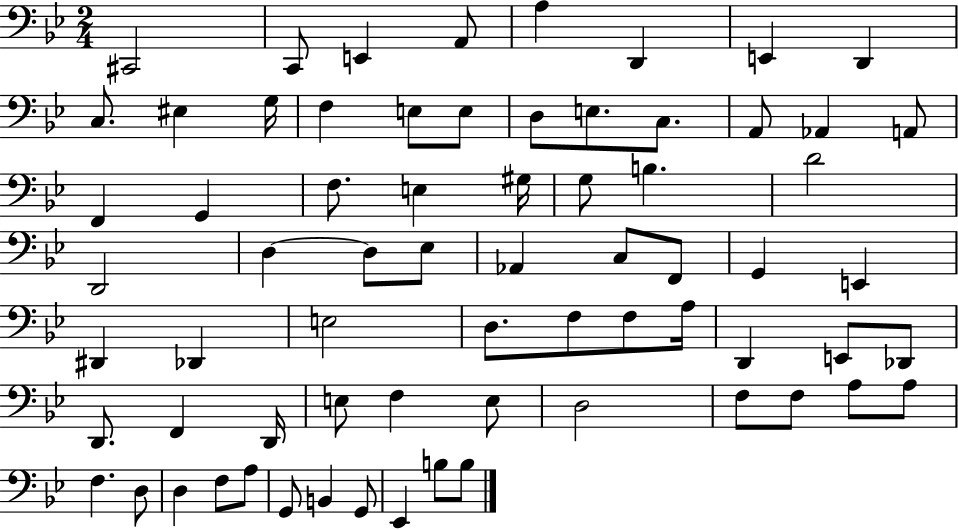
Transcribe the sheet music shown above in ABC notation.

X:1
T:
M:2/4
L:1/8
K:Bb clef=bass
^C,,4 | C,, =E,,2 A,, | A,2 D,,2 | =E,,2 D,,2 |
C,3/2 ^E,2 G,/2 | F,2 =E, =E, | D, =E,3/2 C,3/2 | A,, _A,,2 =A,, |
F,,2 G,,2 | F,3/2 =E,2 ^G,/2 | G, =B,3 | D4 |
D,,4 | D,2- D, E, | _A,,2 C, F,, | G,,2 =E,,2 |
^D,,2 _D,,2 | =E,4 | D,3/2 F, F, A,/2 | D,,2 =E,, _D,, |
D,,3/2 F,,2 D,,/2 | =E, F,2 =E, | D,4 | F, F, A, A, |
F,3 D, | D,2 F, A, | G,, =B,,2 G,, | E,,2 =B, =B, |]